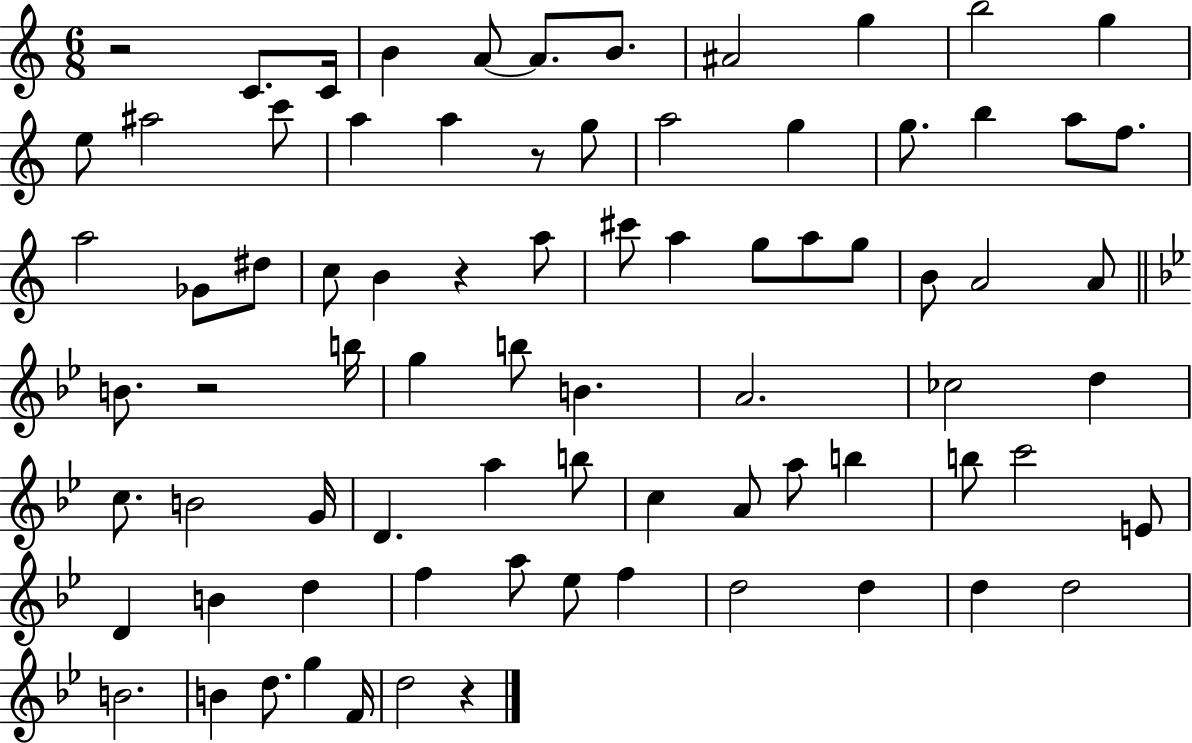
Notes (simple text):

R/h C4/e. C4/s B4/q A4/e A4/e. B4/e. A#4/h G5/q B5/h G5/q E5/e A#5/h C6/e A5/q A5/q R/e G5/e A5/h G5/q G5/e. B5/q A5/e F5/e. A5/h Gb4/e D#5/e C5/e B4/q R/q A5/e C#6/e A5/q G5/e A5/e G5/e B4/e A4/h A4/e B4/e. R/h B5/s G5/q B5/e B4/q. A4/h. Cb5/h D5/q C5/e. B4/h G4/s D4/q. A5/q B5/e C5/q A4/e A5/e B5/q B5/e C6/h E4/e D4/q B4/q D5/q F5/q A5/e Eb5/e F5/q D5/h D5/q D5/q D5/h B4/h. B4/q D5/e. G5/q F4/s D5/h R/q